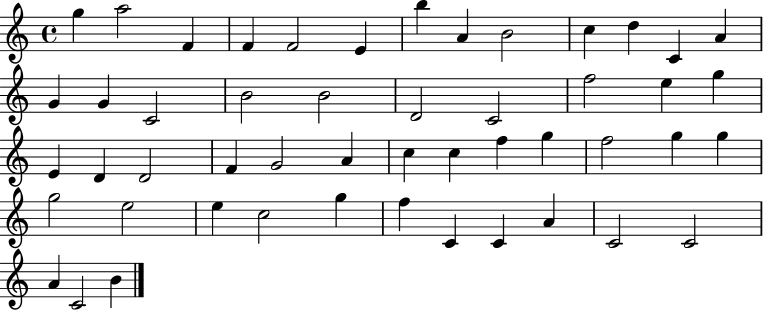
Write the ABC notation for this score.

X:1
T:
M:C
L:1/8
K:C
g2 a4 F2 | F2 F4 E2 | b2 A2 B4 | c2 d2 C2 A2 |
G2 G2 C4 | B4 B4 | D4 C4 | f4 e2 g2 |
E2 D2 D4 | F2 G4 A2 | c2 c2 f2 g2 | f4 g2 g2 |
g4 e4 | e2 c4 g2 | f2 C2 C2 A2 | C4 C4 |
A2 C4 B2 |]